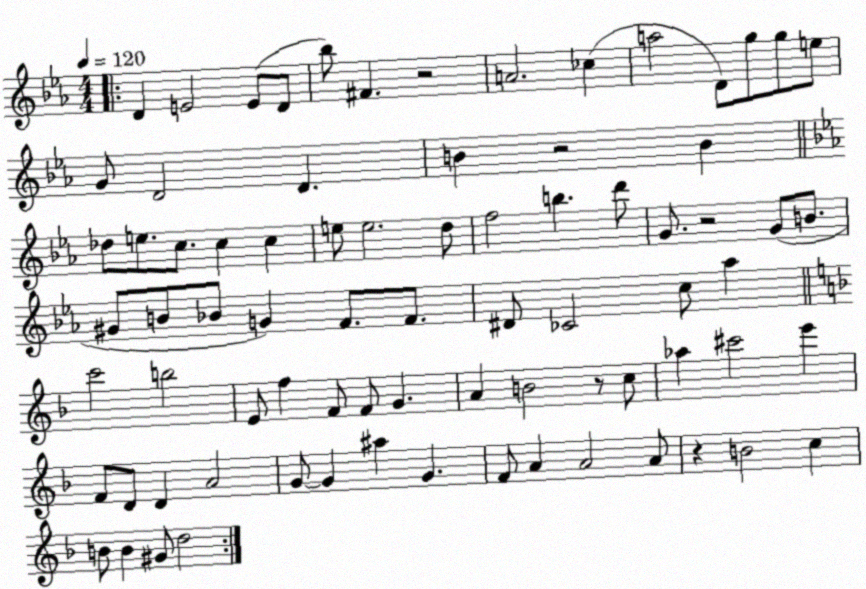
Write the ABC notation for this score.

X:1
T:
M:4/4
L:1/8
Q:1/4=120
K:Eb
|: D2 =E4 (=E D | b) ^F3 z4 | =A6 (_c2 | =a4 D) g g =e |
G D4 D3 | =B2 z4 =B2 ||
K:Eb
_d =e3/2 c3/2 c2 c2 | =e =e6 d | f4 =b3 d' | G3/2 z4 (G =B3/2 |
^G =B _B =G2) F3/2 F3/2 | ^D _C4 =c a2 ||
K:F
c'4 =b4 | E f2 F F G3 | A2 =B4 z c | _a2 ^c'4 e'2 |
F D D2 A4 | G- G2 ^a2 G3 | F A2 A4 A | z2 =B4 c2 |
=B =B2 ^G d4 :|